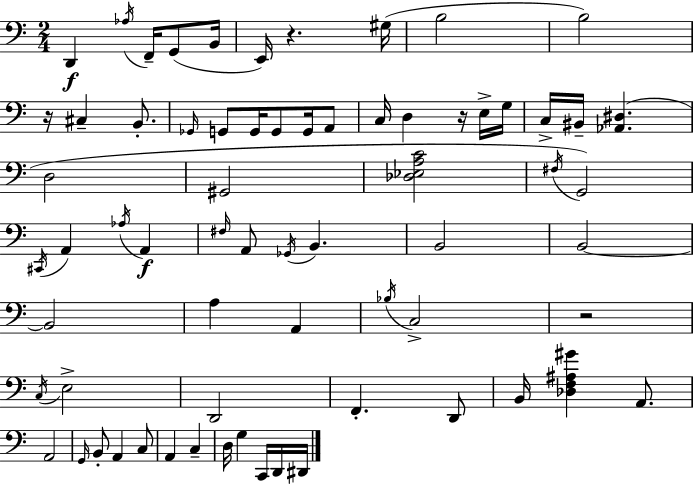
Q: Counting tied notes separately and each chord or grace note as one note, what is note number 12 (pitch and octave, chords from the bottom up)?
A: Gb2